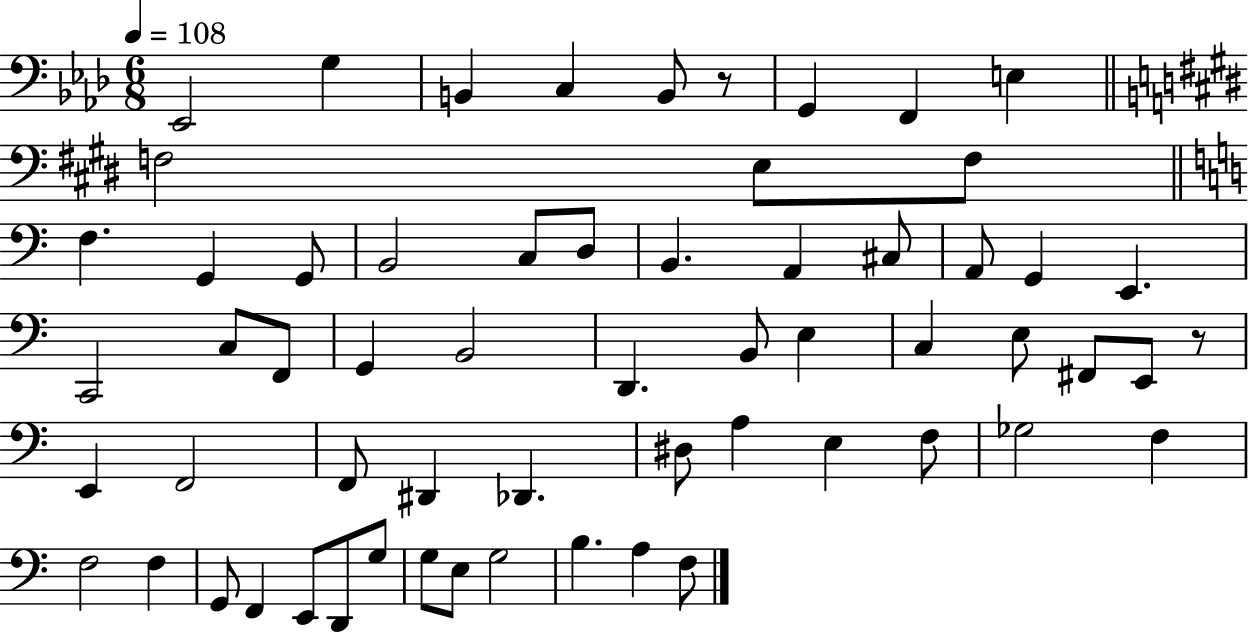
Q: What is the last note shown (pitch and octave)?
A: F3